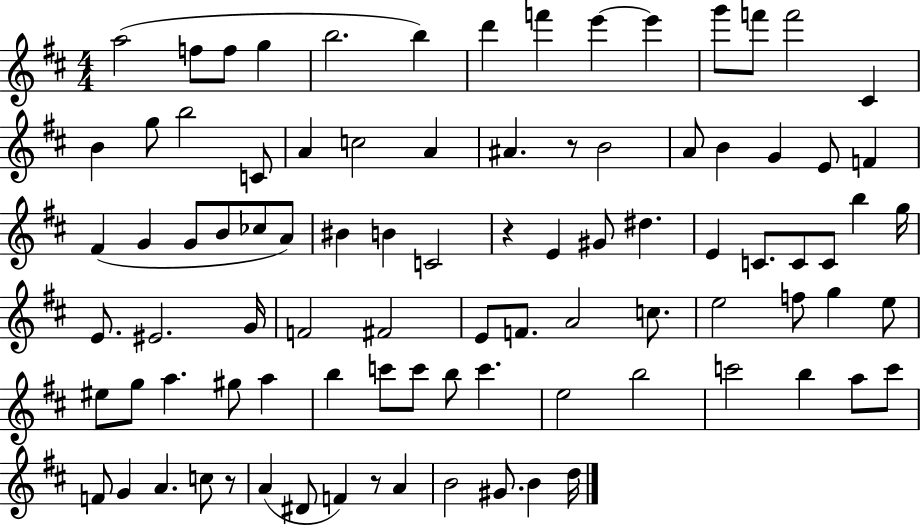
X:1
T:
M:4/4
L:1/8
K:D
(a4 =f =f g2 | b6 b2) | d'2 =f'2 e'2- e'2 | g' =f' =f'4 C2 |
B2 g b4 =C | A2 =c4 A2 | ^A3 z B4 | A B2 G2 E =F2 |
(F2 G2 G B _c A) | ^B2 =B2 =C4 | z2 E2 ^G ^d3 | E2 =C3/2 =C =C b2 g/2 |
E3/2 ^E6 G/2 | =F4 ^F4 | E =F3/2 A4 =c3/2 | e4 =f g2 e |
^e g a3 ^g a2 | b2 =c' =c' b =c'3 | e4 b4 | =c'4 b2 a =c' |
=F G2 A3 =c z | (A2 ^D =F2) z A2 | B4 ^G3/2 B2 d/2 |]